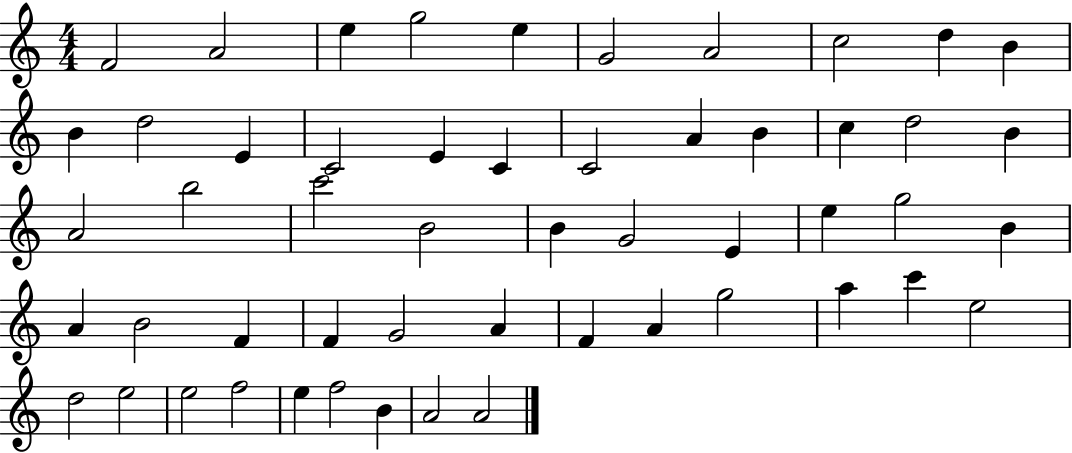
{
  \clef treble
  \numericTimeSignature
  \time 4/4
  \key c \major
  f'2 a'2 | e''4 g''2 e''4 | g'2 a'2 | c''2 d''4 b'4 | \break b'4 d''2 e'4 | c'2 e'4 c'4 | c'2 a'4 b'4 | c''4 d''2 b'4 | \break a'2 b''2 | c'''2 b'2 | b'4 g'2 e'4 | e''4 g''2 b'4 | \break a'4 b'2 f'4 | f'4 g'2 a'4 | f'4 a'4 g''2 | a''4 c'''4 e''2 | \break d''2 e''2 | e''2 f''2 | e''4 f''2 b'4 | a'2 a'2 | \break \bar "|."
}